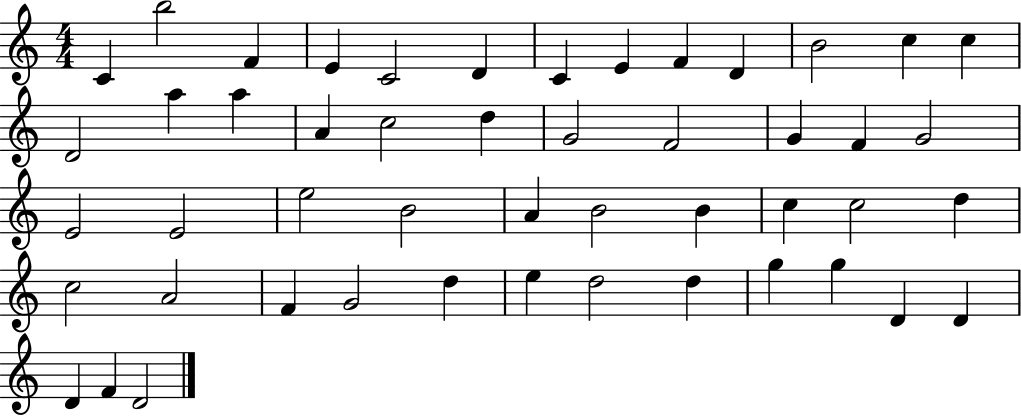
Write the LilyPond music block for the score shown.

{
  \clef treble
  \numericTimeSignature
  \time 4/4
  \key c \major
  c'4 b''2 f'4 | e'4 c'2 d'4 | c'4 e'4 f'4 d'4 | b'2 c''4 c''4 | \break d'2 a''4 a''4 | a'4 c''2 d''4 | g'2 f'2 | g'4 f'4 g'2 | \break e'2 e'2 | e''2 b'2 | a'4 b'2 b'4 | c''4 c''2 d''4 | \break c''2 a'2 | f'4 g'2 d''4 | e''4 d''2 d''4 | g''4 g''4 d'4 d'4 | \break d'4 f'4 d'2 | \bar "|."
}